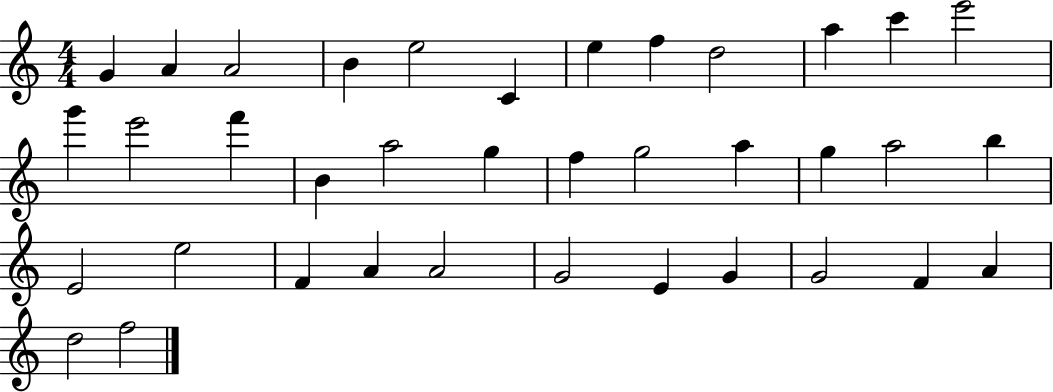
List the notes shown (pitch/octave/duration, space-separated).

G4/q A4/q A4/h B4/q E5/h C4/q E5/q F5/q D5/h A5/q C6/q E6/h G6/q E6/h F6/q B4/q A5/h G5/q F5/q G5/h A5/q G5/q A5/h B5/q E4/h E5/h F4/q A4/q A4/h G4/h E4/q G4/q G4/h F4/q A4/q D5/h F5/h